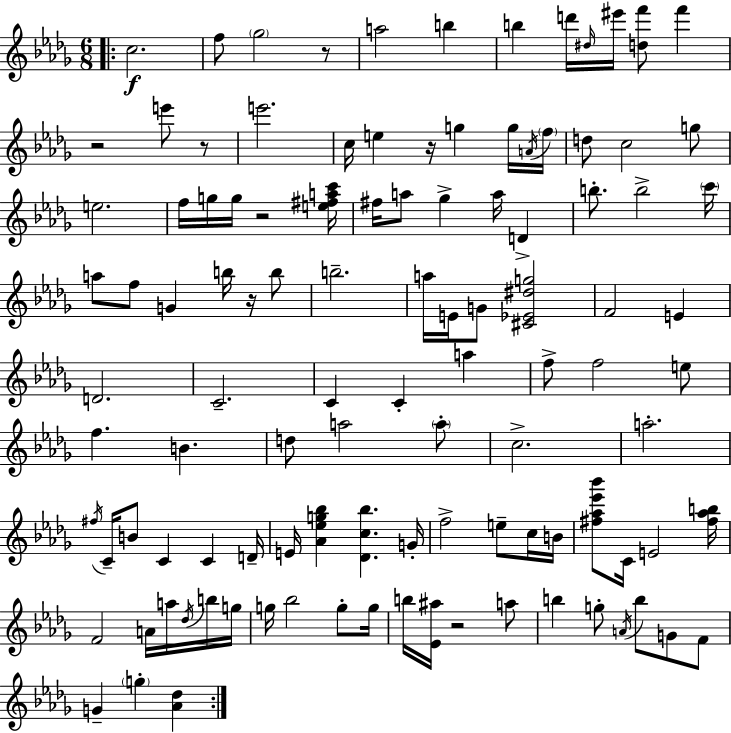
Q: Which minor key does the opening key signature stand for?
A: Bb minor